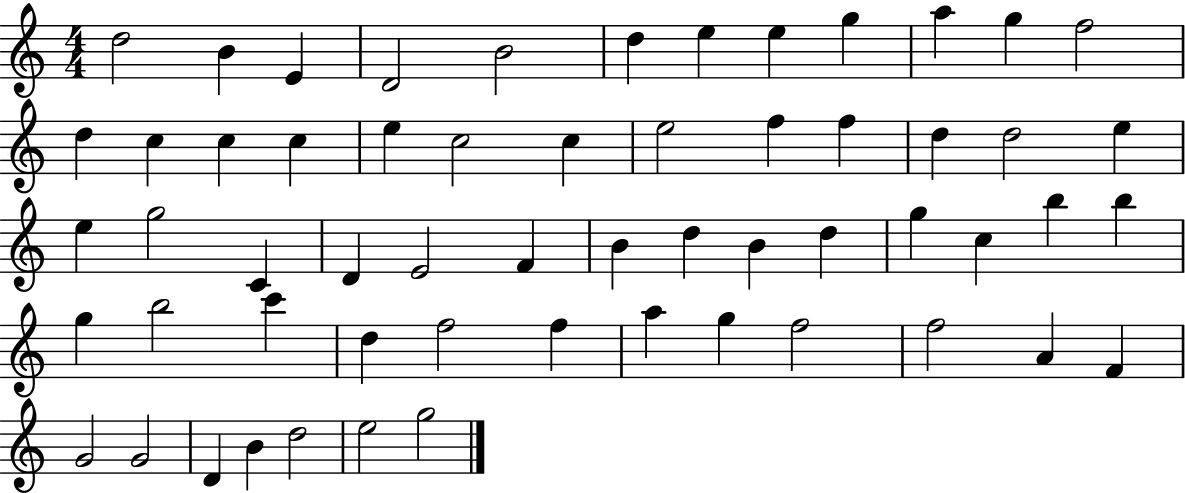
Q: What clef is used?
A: treble